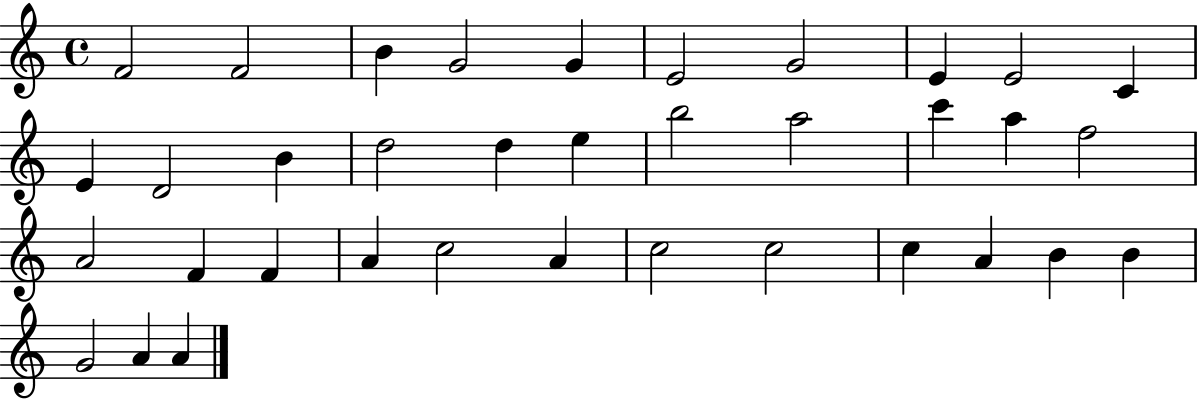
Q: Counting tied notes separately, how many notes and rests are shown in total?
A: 36